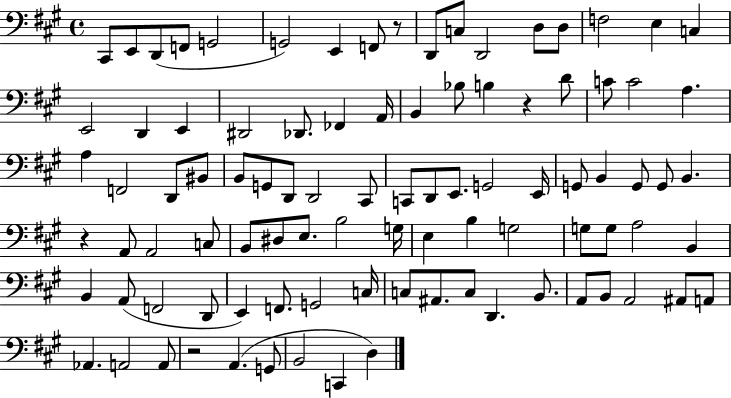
X:1
T:
M:C
L:1/8
K:A clef=bass
C,, E,, (D,, =F,, =G,,4 | =G,,4) E,,2 =F,, z | D,, =C, D,,4 D, D, | =F,4 E,2 =C,2 |
E,,4 D,,2 E,,2 | ^D,,4 _D,,3/2 _F,,2 A,,/2 | B,,2 _B, =B,2 z2 D | =C =C4 A,3 |
A,2 =F,,4 D,, ^B,, | B,, =G,, D,, D,,4 C,, | =C,, D,, E,,3/2 =G,,4 E,,/2 | =G,, B,,2 =G,, =G,, B,,3 |
z2 A,, A,,4 =C, | B,, ^D, E,3/2 B,4 =G,/2 | E,2 B,2 =G,4 | =G, =G, A,4 B,,2 |
B,,2 (A,, =F,,4 D,, | E,,2) =F,,3/2 =G,,4 =C,/2 | =C, ^A,,3/2 =C, D,,3 B,,3/2 | A,, B,, A,,4 ^A,, =A,, |
_A,,3 =A,,4 =A,, | z4 (A,,3 =G,, | B,,4 =C,,2 D,2) |]